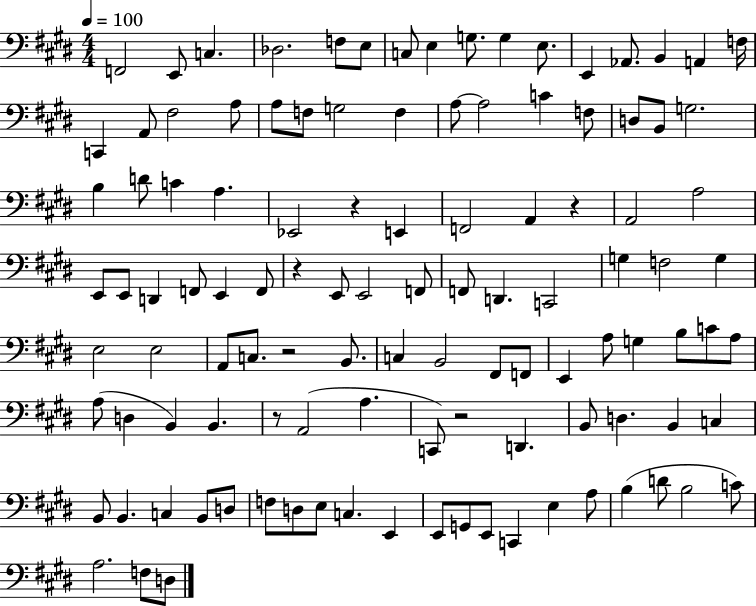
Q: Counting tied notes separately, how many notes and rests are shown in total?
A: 112